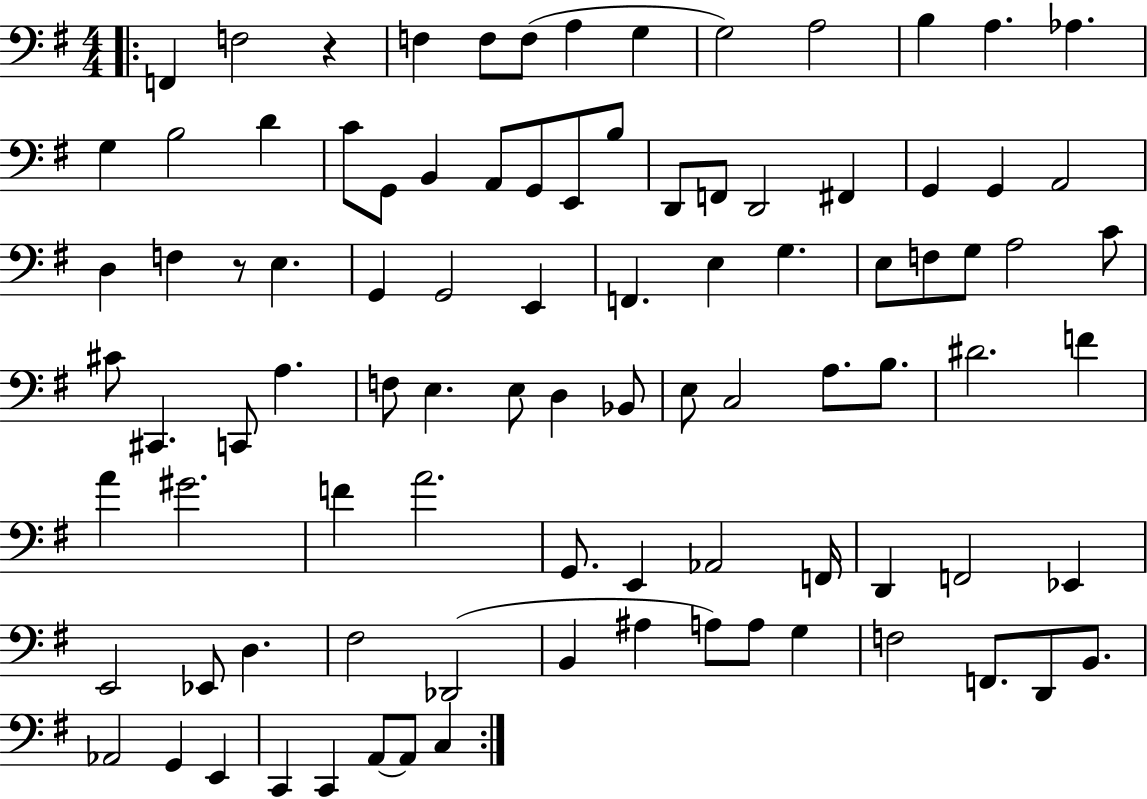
X:1
T:
M:4/4
L:1/8
K:G clef=bass
|: =F,,2 =F,4 z2 | =F,2 =F, (=F, A,2 G,2 | G,4) A,4 | B,2 A,3 _A,3 |
G,2 B,4 D2 | C G,, B,,2 A,, G,, E,, B, | D,, =F,, D,,4 ^F,,2 | G,,2 G,,2 A,,4 |
D,2 =F,2 z E,3 | G,,2 G,,4 E,,2 | =F,,3 E,2 G,3 | E, =F, G, A,4 C |
^C ^C,,3 =C,, A,3 | =F, E,3 E, D,2 _B,, | E, C,4 A,3/2 B,3/2 | ^D6 =F2 |
A2 ^G6 | =F2 A6 | G,,3/2 E,,2 _A,,4 =F,,/2 | D,,2 =F,,4 _E,,2 |
E,,4 _E,, D,3 | F,4 (_D,,4 | B,,2 ^A,2 =A,) =A, G,2 | =F,4 =F,,3/2 D,, B,,3/2 |
_A,,4 G,,2 E,,2 | C,,2 C,,2 A,,- A,, C,2 :|